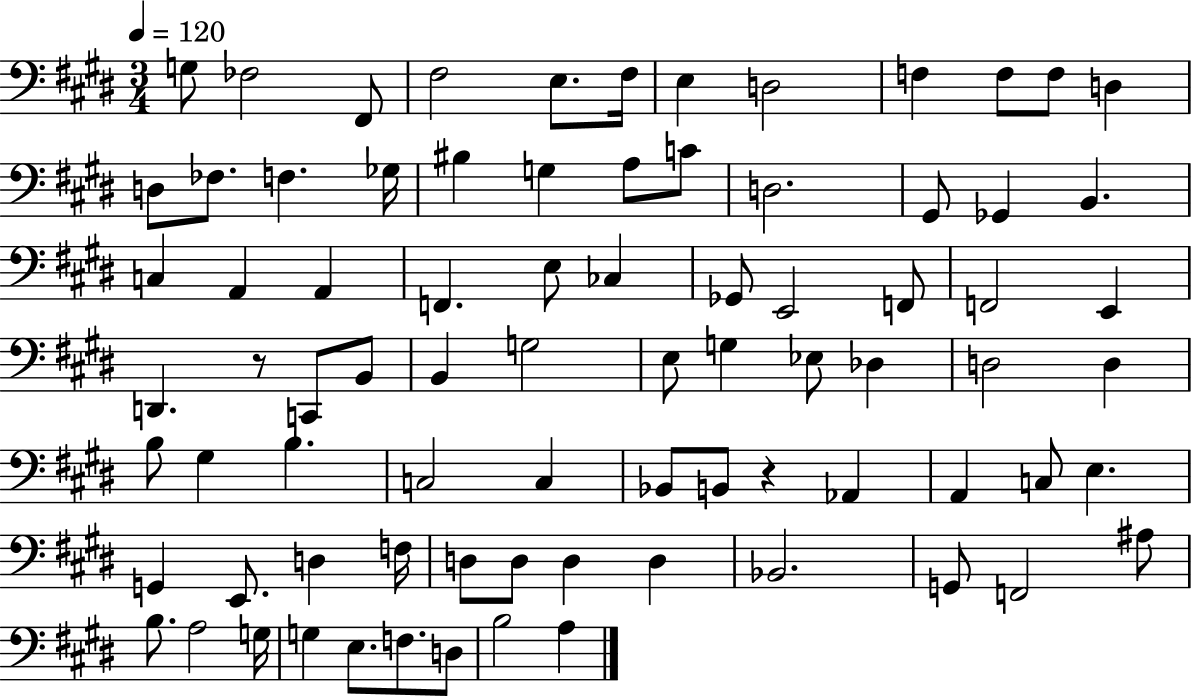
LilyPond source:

{
  \clef bass
  \numericTimeSignature
  \time 3/4
  \key e \major
  \tempo 4 = 120
  g8 fes2 fis,8 | fis2 e8. fis16 | e4 d2 | f4 f8 f8 d4 | \break d8 fes8. f4. ges16 | bis4 g4 a8 c'8 | d2. | gis,8 ges,4 b,4. | \break c4 a,4 a,4 | f,4. e8 ces4 | ges,8 e,2 f,8 | f,2 e,4 | \break d,4. r8 c,8 b,8 | b,4 g2 | e8 g4 ees8 des4 | d2 d4 | \break b8 gis4 b4. | c2 c4 | bes,8 b,8 r4 aes,4 | a,4 c8 e4. | \break g,4 e,8. d4 f16 | d8 d8 d4 d4 | bes,2. | g,8 f,2 ais8 | \break b8. a2 g16 | g4 e8. f8. d8 | b2 a4 | \bar "|."
}